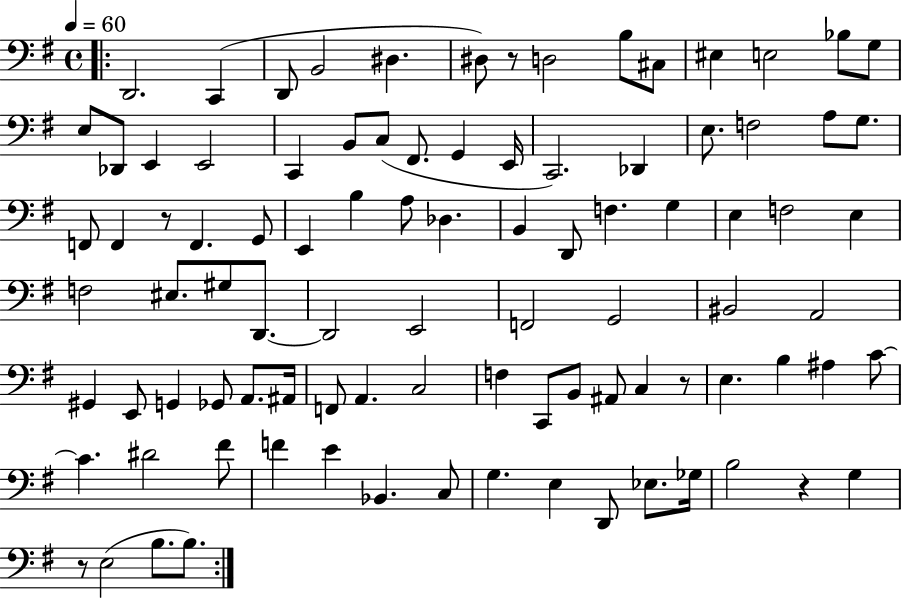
X:1
T:
M:C
L:1/8
Q:1/4=60
K:G clef=bass
|: D,,6 (C,,2 | D,, B,,4 ^D,3 | ^D,) z =D,4 B, ^C, | ^E,2 =E,4 _B, G, |
E, _D,, E,,2 E,,4 | C,,2 B,, (C, F,,3/2 G,,2 E,,/2 | C,,6) _D,,2 | E,3/2 =F,4 A, G,3/2 |
=F,, =F,,2 z =F,,3 G,, | E,,2 B,2 A, _D,3 | B,,2 D,, =F,3 G,2 | E,2 =F,4 E,2 |
=F,4 ^E,3/2 ^G, D,,3/2- | D,,4 E,,4 | =F,,4 G,,4 | ^B,,4 A,,4 |
^G,,2 E,, =G,,2 _G,, A,,3/2 ^A,,/2 | =F,, A,,3 C,4 | =F,2 C,, B,, ^A,, C,2 z | E,3 B,2 ^A,2 C- |
C3 ^D4 F | =F2 E2 _B,,3 C, | G,3 E,2 D,, _E,3/2 _G,/2 | B,4 z2 G,2 |
z (E,4 B,3/2 B,3/2) :|